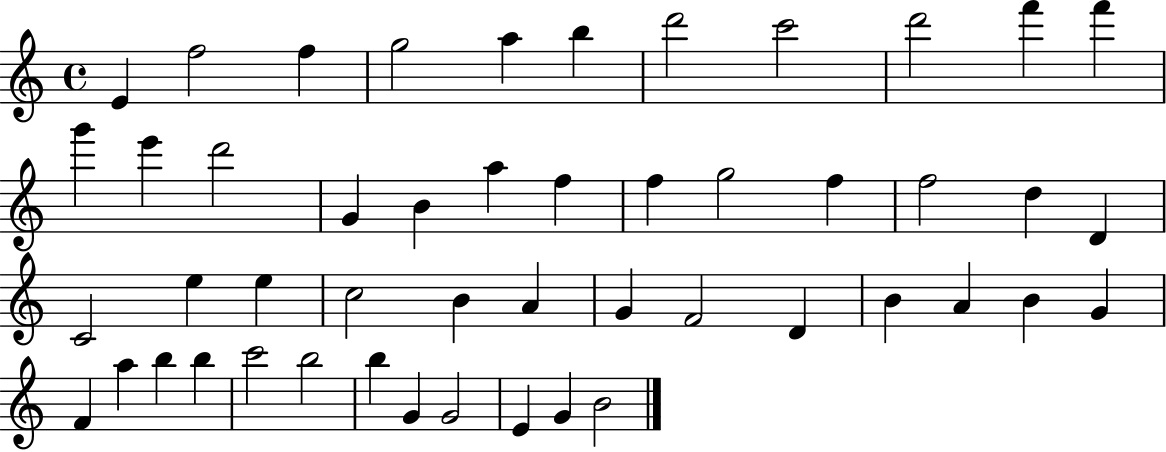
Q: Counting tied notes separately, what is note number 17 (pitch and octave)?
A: A5